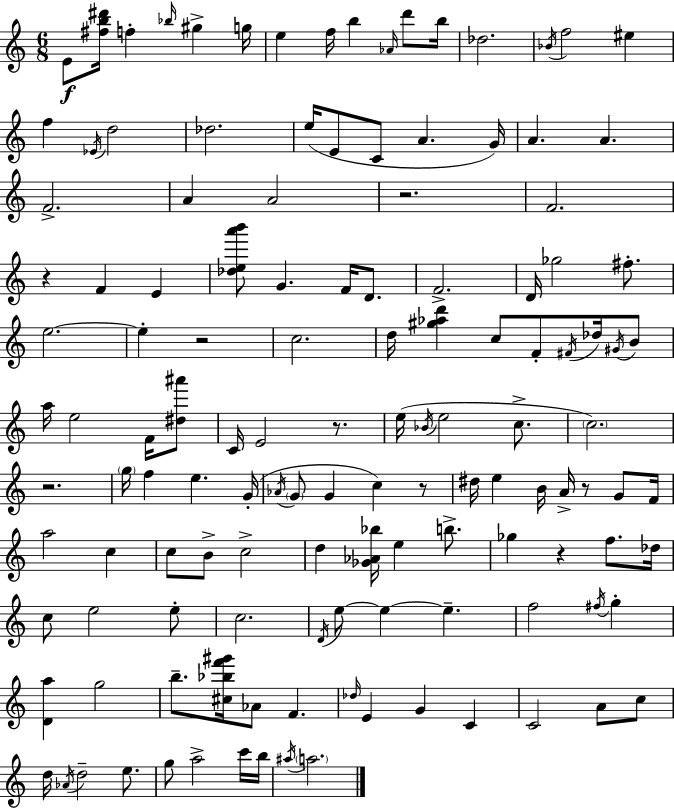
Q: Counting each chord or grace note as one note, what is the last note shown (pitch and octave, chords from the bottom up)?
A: A5